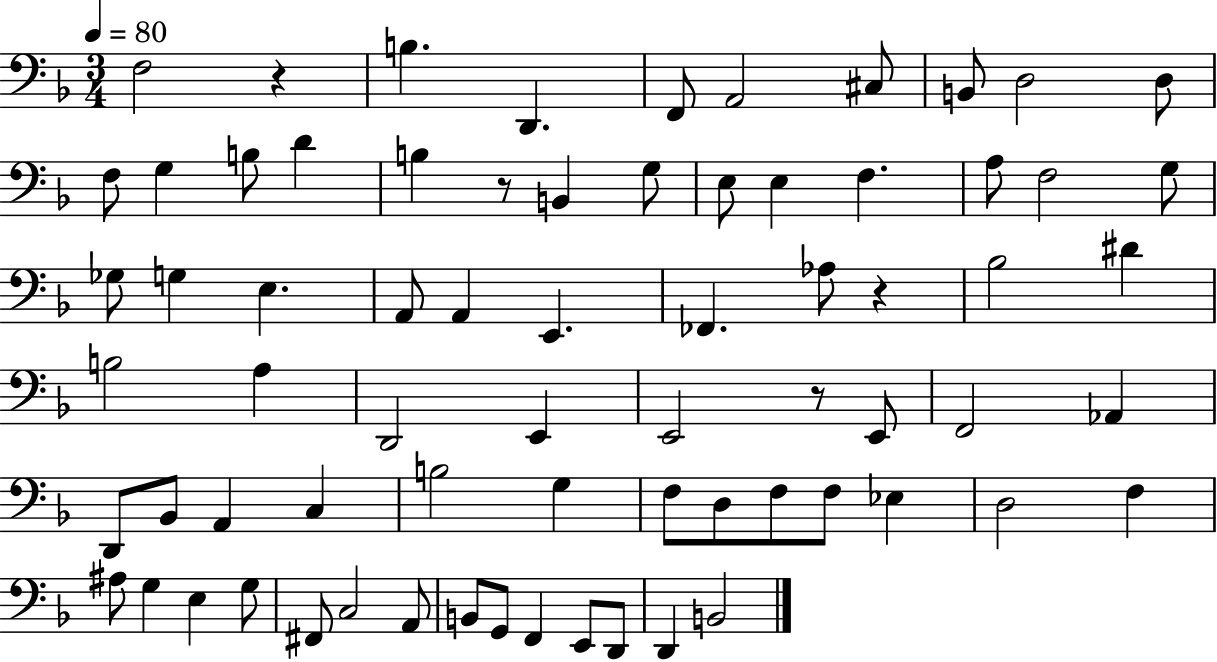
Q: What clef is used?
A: bass